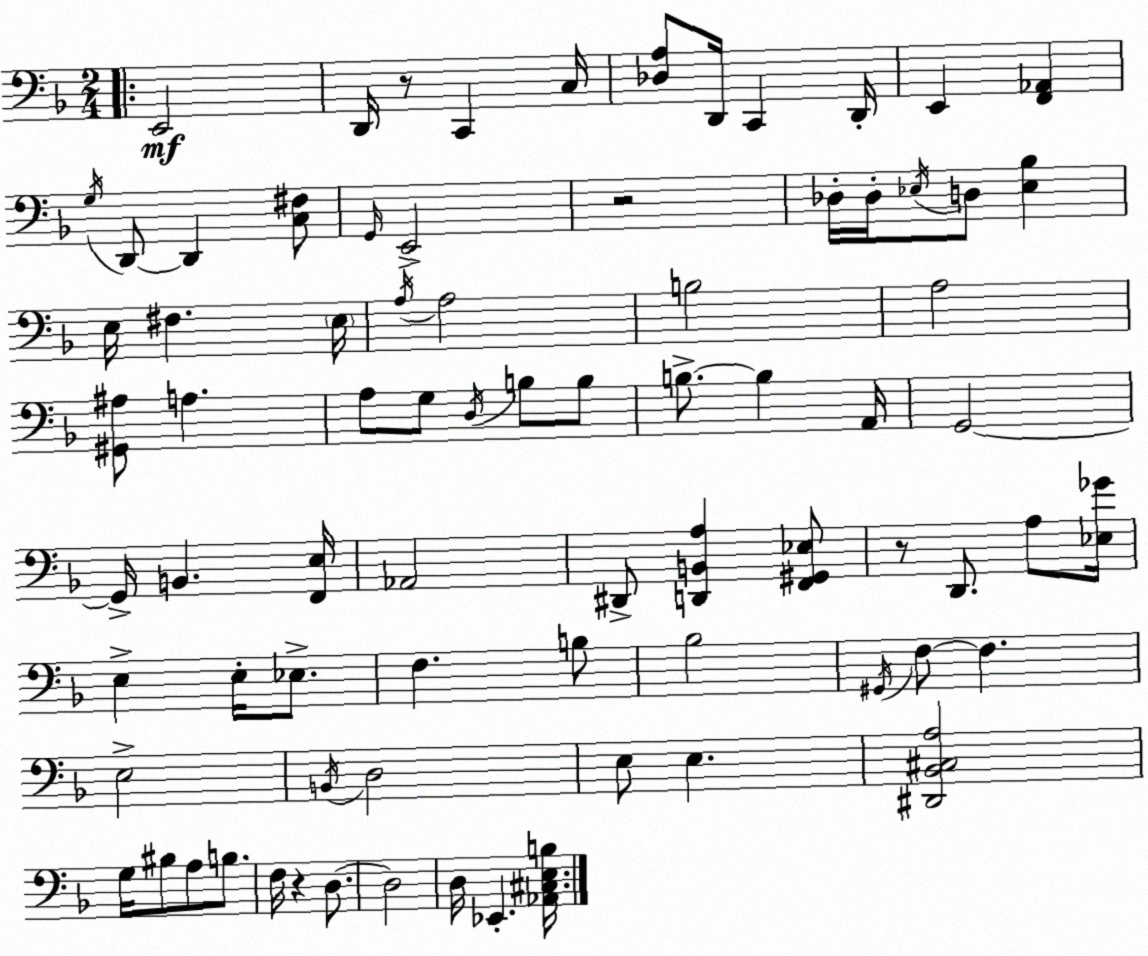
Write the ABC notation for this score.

X:1
T:
M:2/4
L:1/8
K:Dm clef=bass
|: !mf!E,,4 | D,,/2 z C,,2 C,/2 | [_D,A,] =D,,/2 C,,2 .=D,,/2 | E,,2 [F,,_A,,]2 |
{/G,/2} D,,- D,,2 [C,^F,] | {G,,/2} !accent!E,,4 | z4 | ._D,/2 ._D,/2 {/_E,/2} =D, [_E,B,]2 |
E,/2 ^F,3 E,/2 | {/A,/2} A,4 | =B,4 | A,4 |
[^G,,^A,] =A,3 | A, G, {/D,/2} =B, =B, | !accent!=B,3/2- =B,2 A,,/2 | G,,4- |
!accent!G,,/2 =B,,3 [F,,E,]/2 | _A,,4 | !accent!^D,, [=D,,=B,,A,]2 [F,,^G,,_E,] | z D,,3/2 A, [_E,_G]/2 |
!accent!E,2 .E,/2 !accent!_E,3/2 | F,3 =B, | B,4 | {/^G,,/2} F,- F,3 |
!accent!E,4 | {/=B,,/2} D,4 | E, E,3 | [^D,,B,,^C,A,]4 |
G,/2 ^B, A, =B,3/2 | F,/2 z2 D,3/2- | D,4 | D,/2 ._E,,3 [_A,,^C,=E,=B,]/2 :|